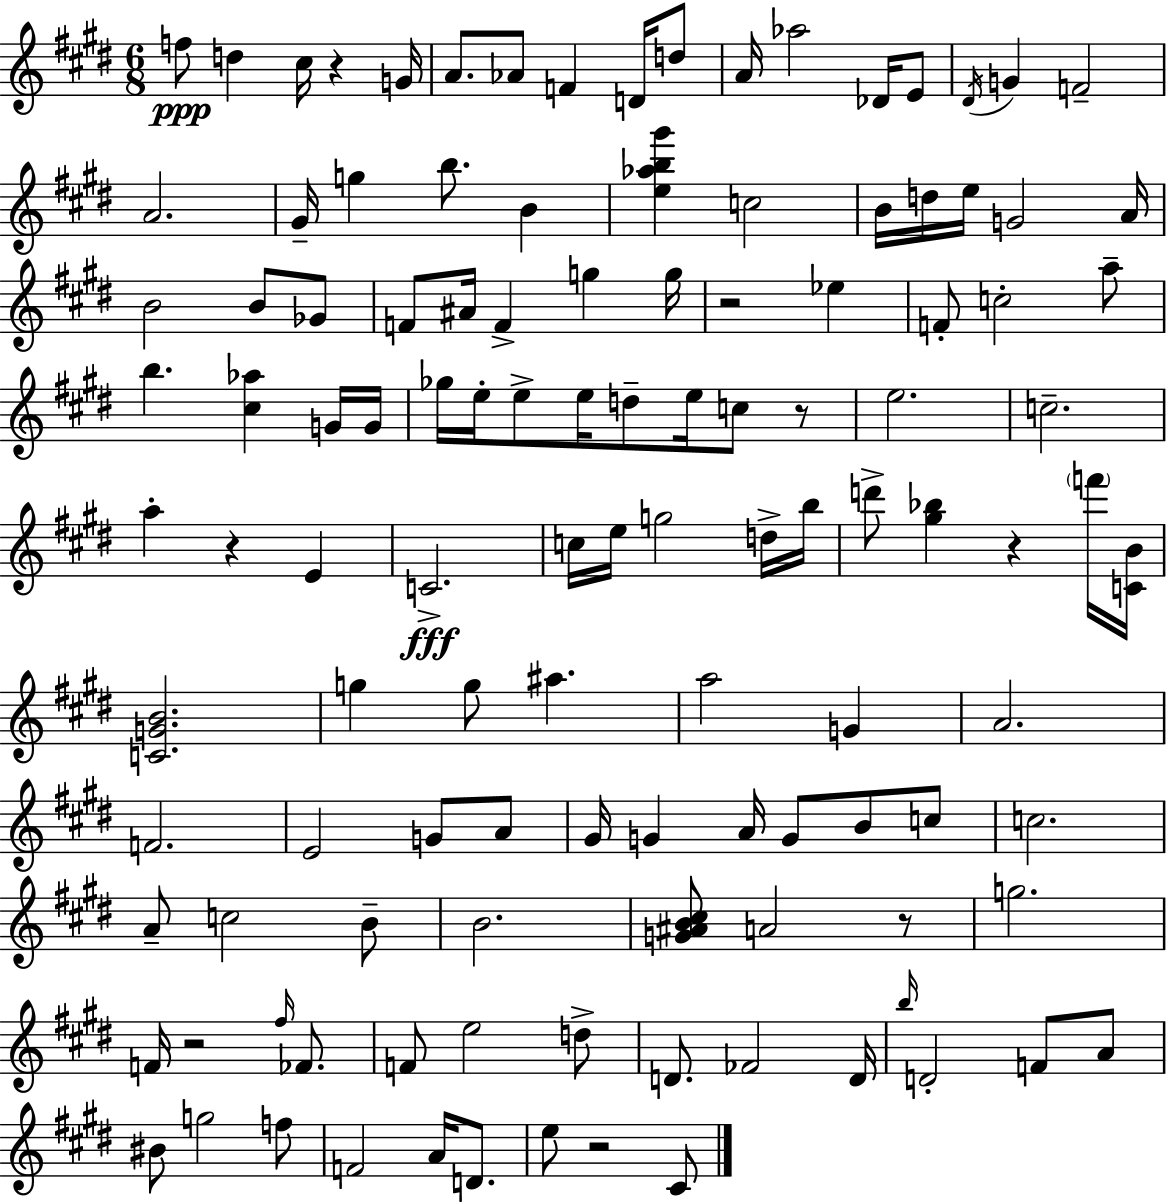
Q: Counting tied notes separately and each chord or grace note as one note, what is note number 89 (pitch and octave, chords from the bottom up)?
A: A4